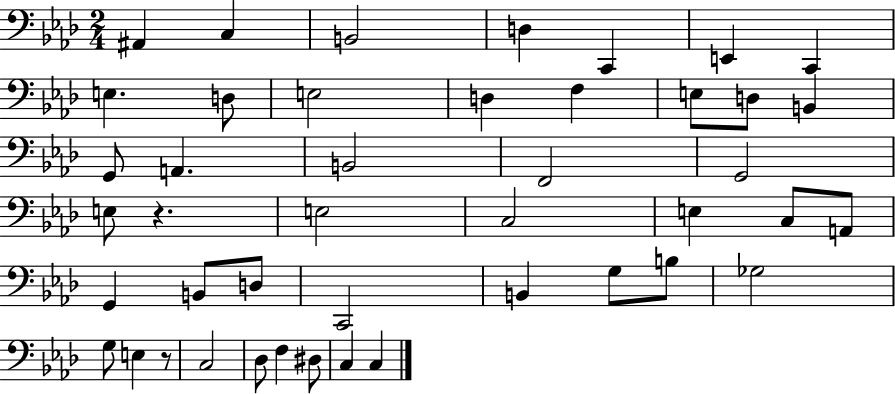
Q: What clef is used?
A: bass